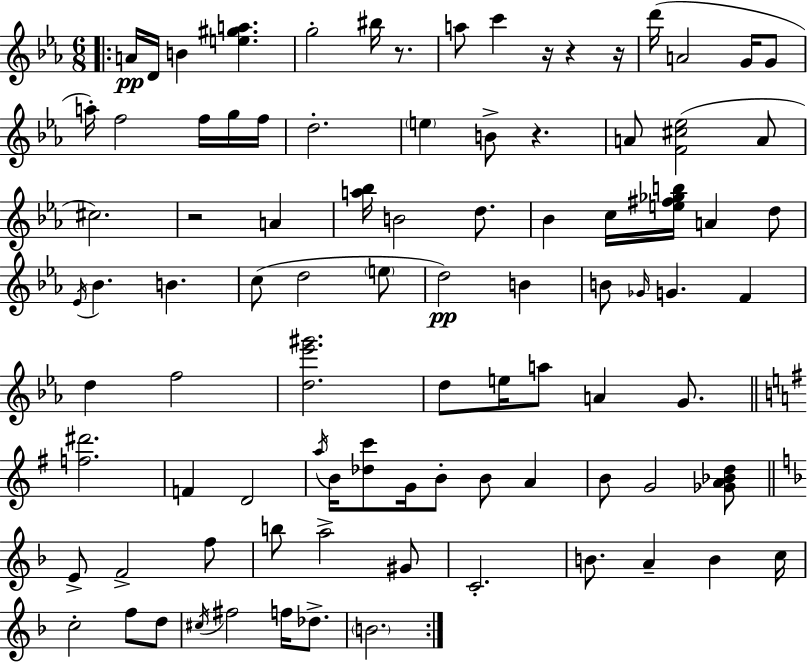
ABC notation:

X:1
T:
M:6/8
L:1/8
K:Cm
|: !pp!=A/2 D/2 =B2 [=e^g=a]3 | .g4 ^b/2 z3/2 | =a c'2 z/2 z2 z/2 | (d'/2 =A4 G/2 G |
.=a/2) f4 f/2 g/2 f/2 | .d6 | =e2 !accent!=B z3 | =A ([F^ce]4 =A |
^c6) | z4 =A2 | [=ab]/2 =B4 d3/2 | B2 c/2 [=e^f_g=b]/2 =A2 d |
{/E/2} B3 =B3 | (c d4 =e | !pp!d4) =B2 | =B {_G/2} =G3 F2 |
d2 f4 | [de'^g']6 | d =e/2 =a =A2 G3/2 ||
K:G
[=f^d']6 | =F2 D4 | {/a/2} B/2 [_dc'] G/2 .B B A2 | B G4 [_GA_Bd] ||
K:Dm
!accent!E !accent!F4 f | =b !accent!a4 ^G | .C6 | =B3/2 !tenuto!A2 =B2 c/2 |
.c4 f d | {/^c/2} ^f4 =f/2 !accent!_d3/2 | =B6 :|